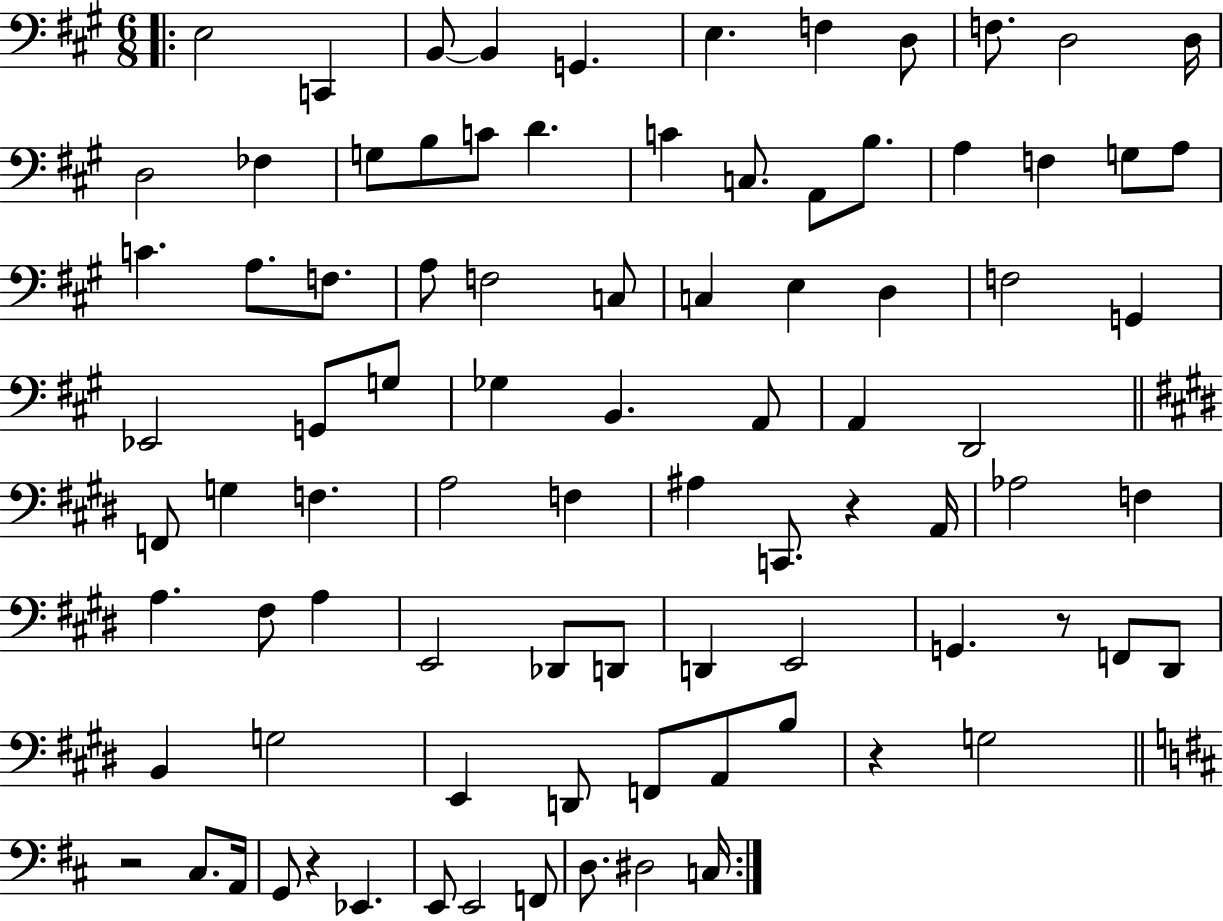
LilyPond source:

{
  \clef bass
  \numericTimeSignature
  \time 6/8
  \key a \major
  \repeat volta 2 { \bar ".|:" e2 c,4 | b,8~ b,4 g,4. | e4. f4 d8 | f8. d2 d16 | \break d2 fes4 | g8 b8 c'8 d'4. | c'4 c8. a,8 b8. | a4 f4 g8 a8 | \break c'4. a8. f8. | a8 f2 c8 | c4 e4 d4 | f2 g,4 | \break ees,2 g,8 g8 | ges4 b,4. a,8 | a,4 d,2 | \bar "||" \break \key e \major f,8 g4 f4. | a2 f4 | ais4 c,8. r4 a,16 | aes2 f4 | \break a4. fis8 a4 | e,2 des,8 d,8 | d,4 e,2 | g,4. r8 f,8 dis,8 | \break b,4 g2 | e,4 d,8 f,8 a,8 b8 | r4 g2 | \bar "||" \break \key d \major r2 cis8. a,16 | g,8 r4 ees,4. | e,8 e,2 f,8 | d8. dis2 c16 | \break }
}